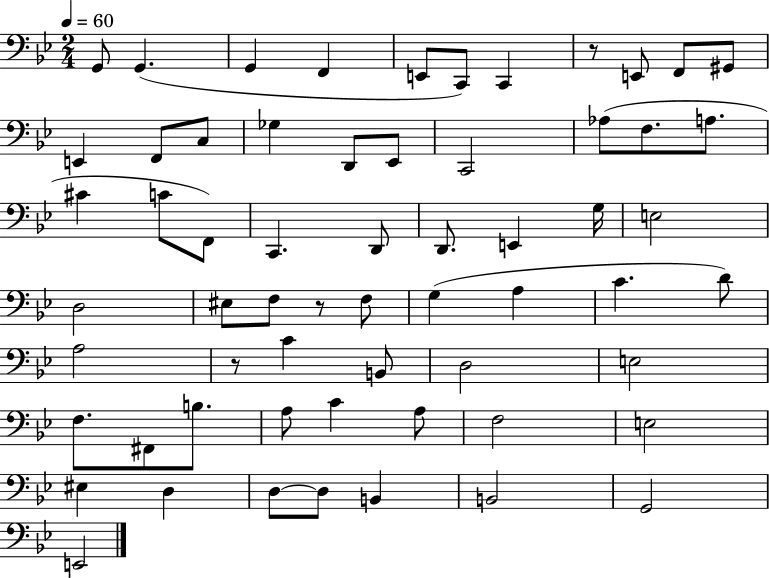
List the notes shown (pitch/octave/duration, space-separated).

G2/e G2/q. G2/q F2/q E2/e C2/e C2/q R/e E2/e F2/e G#2/e E2/q F2/e C3/e Gb3/q D2/e Eb2/e C2/h Ab3/e F3/e. A3/e. C#4/q C4/e F2/e C2/q. D2/e D2/e. E2/q G3/s E3/h D3/h E#3/e F3/e R/e F3/e G3/q A3/q C4/q. D4/e A3/h R/e C4/q B2/e D3/h E3/h F3/e. F#2/e B3/e. A3/e C4/q A3/e F3/h E3/h E#3/q D3/q D3/e D3/e B2/q B2/h G2/h E2/h